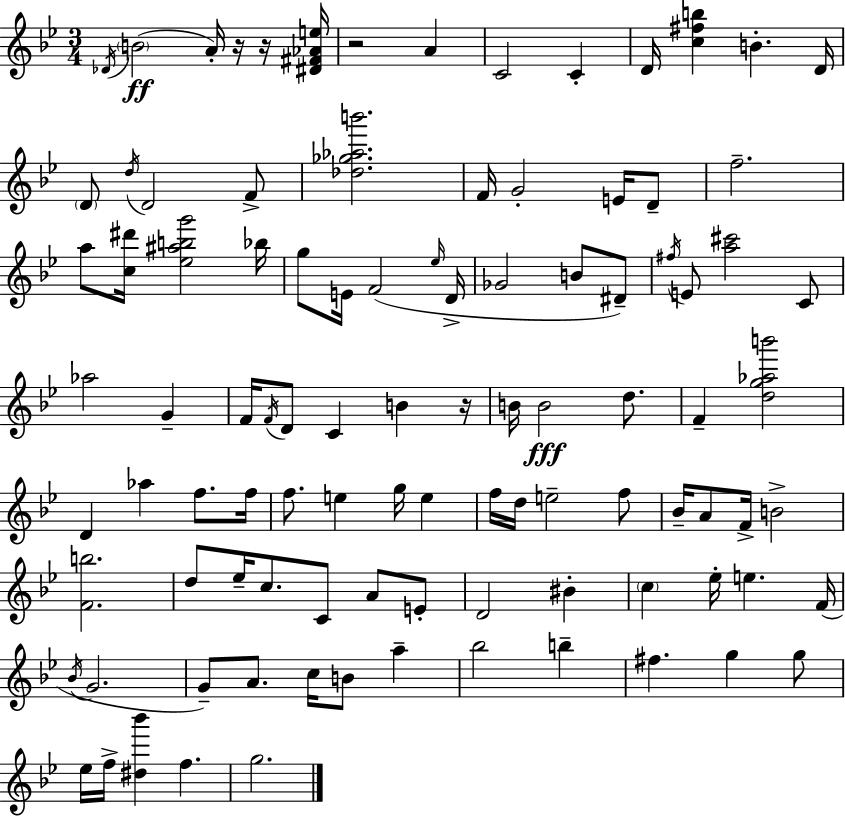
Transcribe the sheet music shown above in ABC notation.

X:1
T:
M:3/4
L:1/8
K:Gm
{/_D/2} (!ff!=B4 .A/2) z/2 z/2 [^D^F_A=e]/2 | z4 A2 | C4 .C2 | D/2 [c^f=b]2 .=B3 D/2 |
D {/d/2} D4 !accent!F | [_d_g_a=b']6 | F/2 .G4 =E/2 !tenuto!D | !tenuto!f6 |
a [c^d']/2 [e^a=bg']4 _b/2 | g =E/2 (F4 {_e/2} !accent!D/2 | _G4 =B !tenuto!^D) | {/^f/2} =E [a^c']4 =C |
_a4 !tenuto!G2 | F/2 {/F/2} D C2 =B2 z/2 | =B/2 !fff!=B4 d3/2 | !tenuto!F2 [dg_a=b']4 |
D2 _a2 f3/2 f/2 | f3/2 =e2 g/2 =e2 | f/2 d/2 !tenuto!=e4 f | !tenuto!B/2 A !accent!F/2 !accent!=B4 |
[F=b]6 | d !tenuto!e/2 c3/2 C A .=E | D4 .^B2 | c2 .e/2 =e3 (F/2 |
{/B/2} G6 | !tenuto!G) A3/2 c/2 =B !tenuto!a2 | b4 !tenuto!=b2 | ^f3 g2 g |
e/2 !accent!f/2 [^db']2 f3 | g6 |]